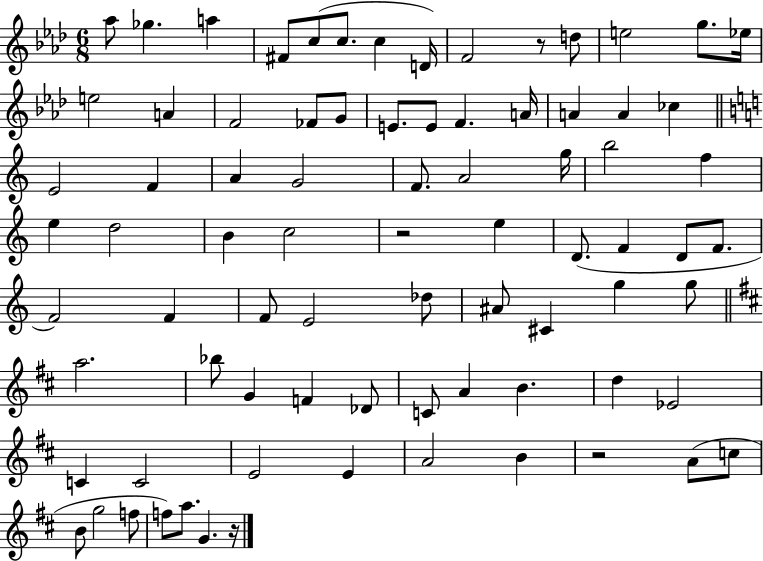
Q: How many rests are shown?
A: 4